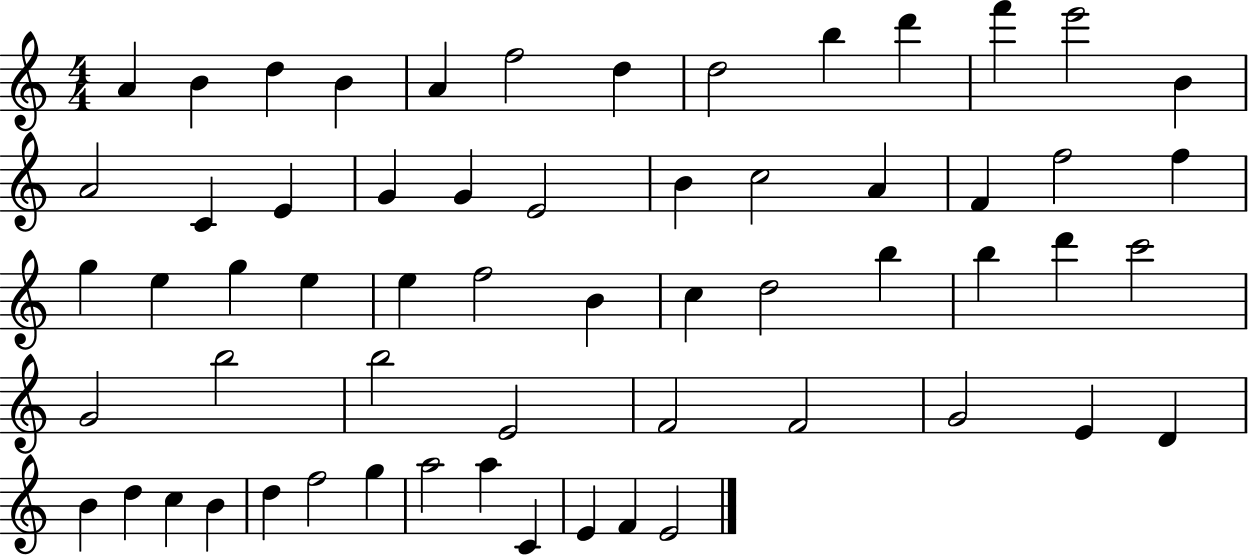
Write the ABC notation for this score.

X:1
T:
M:4/4
L:1/8
K:C
A2 B2 d2 B2 | A2 f4 d2 | d4 b2 d'2 | f'2 e'4 B2 |
A4 C2 E2 | G2 G2 E4 | B2 c4 A2 | F2 f4 f2 |
g2 e2 g2 e2 | e2 f4 B2 | c2 d4 b2 | b2 d'2 c'4 |
G4 b4 | b4 E4 | F4 F4 | G4 E2 D2 |
B2 d2 c2 B2 | d2 f4 g2 | a4 a2 C2 | E2 F2 E4 |]